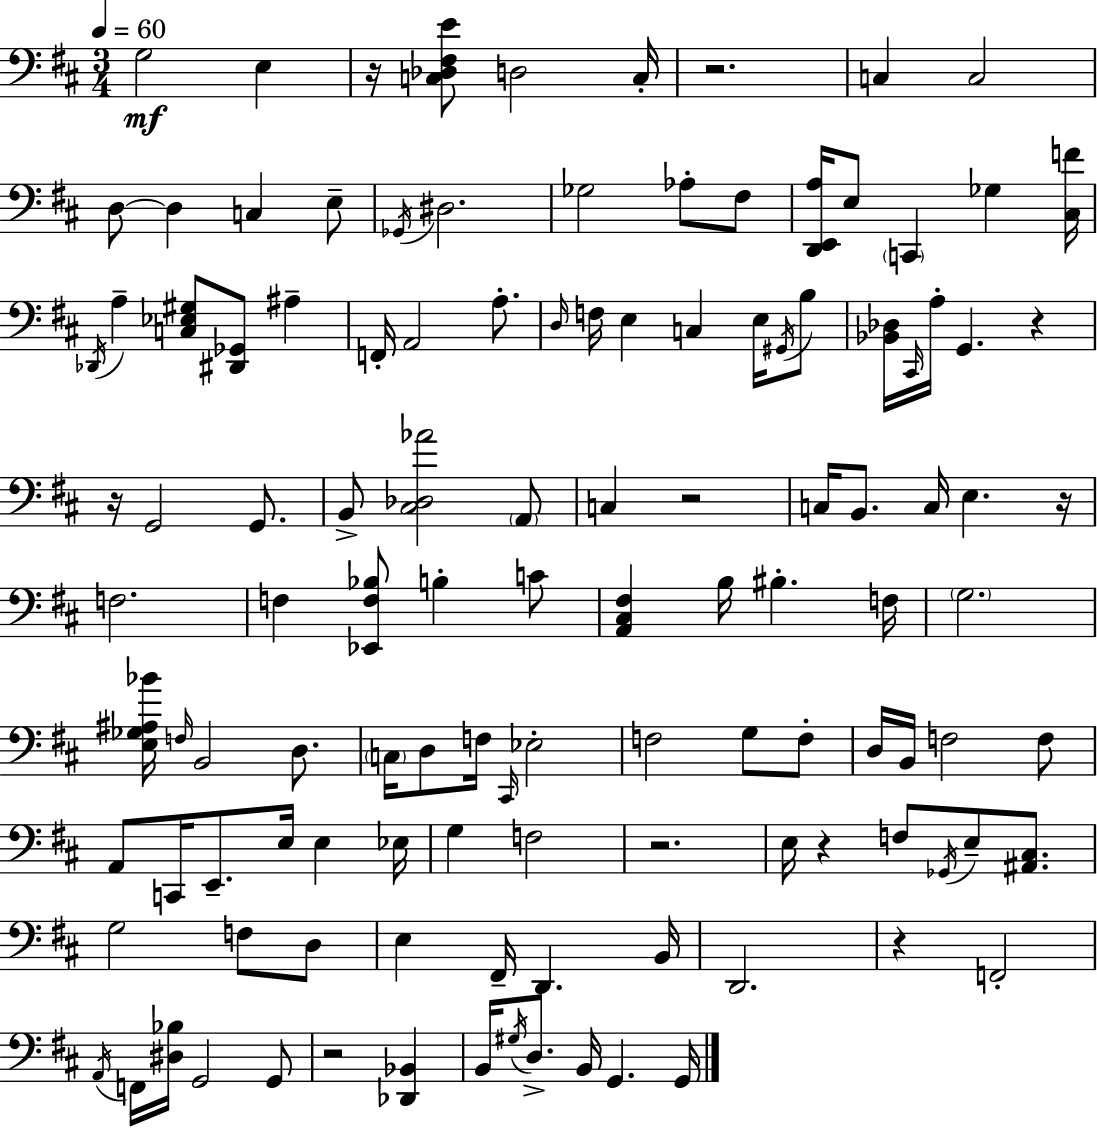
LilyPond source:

{
  \clef bass
  \numericTimeSignature
  \time 3/4
  \key d \major
  \tempo 4 = 60
  g2\mf e4 | r16 <c des fis e'>8 d2 c16-. | r2. | c4 c2 | \break d8~ d4 c4 e8-- | \acciaccatura { ges,16 } dis2. | ges2 aes8-. fis8 | <d, e, a>16 e8 \parenthesize c,4 ges4 <cis f'>16 | \break \acciaccatura { des,16 } a4-- <c ees gis>8 <dis, ges,>8 ais4-- | f,16-. a,2 a8.-. | \grace { d16 } f16 e4 c4 e16 \acciaccatura { gis,16 } b8 | <bes, des>16 \grace { cis,16 } a16-. g,4. r4 | \break r16 g,2 g,8. | b,8-> <cis des aes'>2 \parenthesize a,8 | c4 r2 | c16 b,8. c16 e4. r16 | \break f2. | f4 <ees, f bes>8 b4-. c'8 | <a, cis fis>4 b16 bis4.-. f16 | \parenthesize g2. | \break <e ges ais bes'>16 \grace { f16 } b,2 d8. | \parenthesize c16 d8 f16 \grace { cis,16 } ees2-. | f2 g8 f8-. | d16 b,16 f2 f8 | \break a,8 c,16 e,8.-- e16 e4 ees16 | g4 f2 | r2. | e16 r4 f8 \acciaccatura { ges,16 } e8-- <ais, cis>8. | \break g2 f8 d8 | e4 fis,16-- d,4. b,16 | d,2. | r4 f,2-. | \break \acciaccatura { a,16 } f,16 <dis bes>16 g,2 g,8 | r2 <des, bes,>4 | b,16 \acciaccatura { gis16 } d8.-> b,16 g,4. g,16 | \bar "|."
}